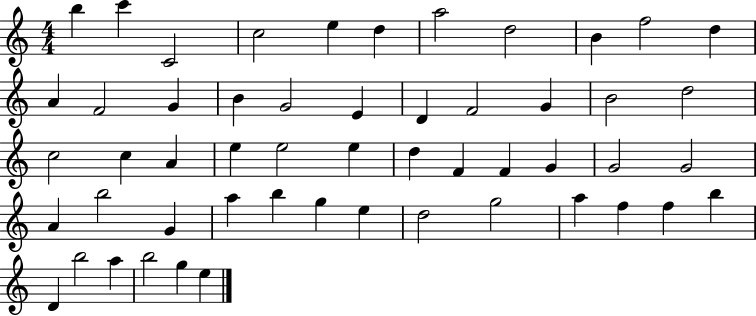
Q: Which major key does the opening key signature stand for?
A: C major